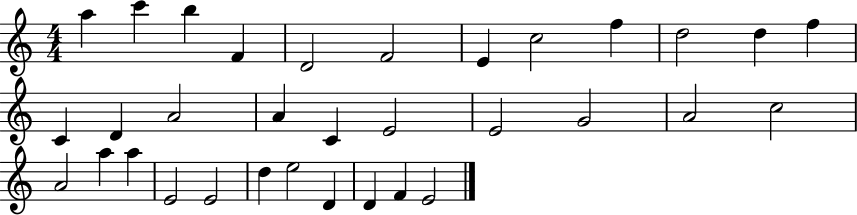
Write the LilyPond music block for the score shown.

{
  \clef treble
  \numericTimeSignature
  \time 4/4
  \key c \major
  a''4 c'''4 b''4 f'4 | d'2 f'2 | e'4 c''2 f''4 | d''2 d''4 f''4 | \break c'4 d'4 a'2 | a'4 c'4 e'2 | e'2 g'2 | a'2 c''2 | \break a'2 a''4 a''4 | e'2 e'2 | d''4 e''2 d'4 | d'4 f'4 e'2 | \break \bar "|."
}